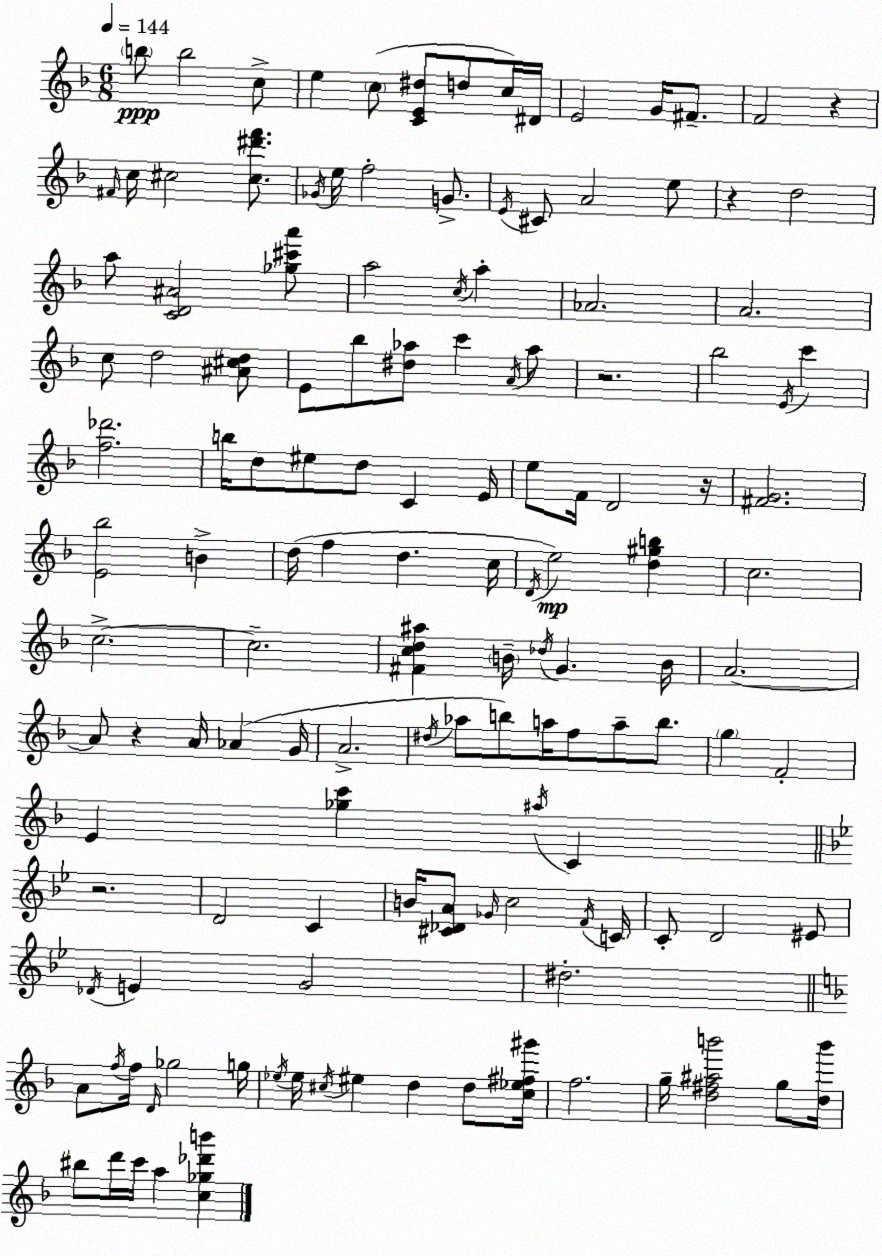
X:1
T:
M:6/8
L:1/8
Q:1/4=144
K:F
!ppp!=b =b4 !accent!c | e2 (c [CE^d] =d c/2) ^D/2 | E4 G/2 !tenuto!^F3/2 | F4 z2 |
{^F/2} c/2 ^c4 [^c^d'=f']3/2 | {/_G/2} e/2 .f4 !accent!=G3/2 | {/E/2} ^C A4 e | z2 d4 |
a [CD^A]4 [_g^c'=a'] | a4 {/c/2} .a2 | _A6 | A6 |
c d4 [^A^cd] | E b [^d_a] c'2 {/=A/2} _a | z6 | b4 {/E/2} c'2 |
[f_d']6 | =b/2 d ^e d C2 =E/2 | e F/2 D4 z/2 | [^FG]6 |
[Eb]4 !accent!=B2 | (d/2 f2 d3 c/2 | {/D/2} !mp!e4) [d^g=b]2 | c6 |
!accent!c6- | !tenuto!c6 | [^Fcd^a]2 !tenuto!=B/2 {/_d/2} G3 =B/2 | A6- |
A z2 A/2 (_A2 G/2 | !accent!A6 | {/^d/2} _a =b) =a/2 f !tenuto!=a =b3/2 | g2 .F4 |
E2 [_gc']2 {/^a/2} C2 ||
K:Gm
z6 | D4 C2 | =B/2 [^C_DA] {_G/2} =c4 {/F/2} =C/2 | .C D4 ^E |
{/_D/2} =E2 G4 | .^d6 ||
K:F
A {/f/2} f/2 {D/2} _g4 =g/2 | {/_e/2} _e/2 {/^c/2} ^e2 d2 d [^c_e^f^g']/2 | f6 | !tenuto!g/2 [d^f^a=b']4 g [d=b']/2 |
^b d'/2 c'/2 a2 [c_g_d'=b']2 |]